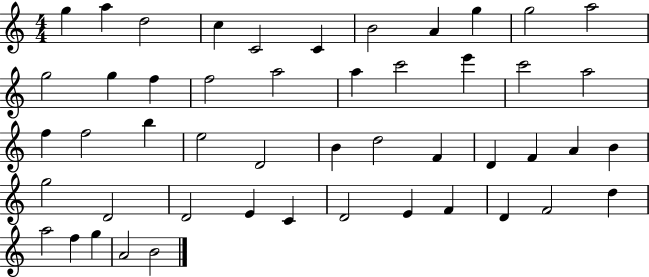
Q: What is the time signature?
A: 4/4